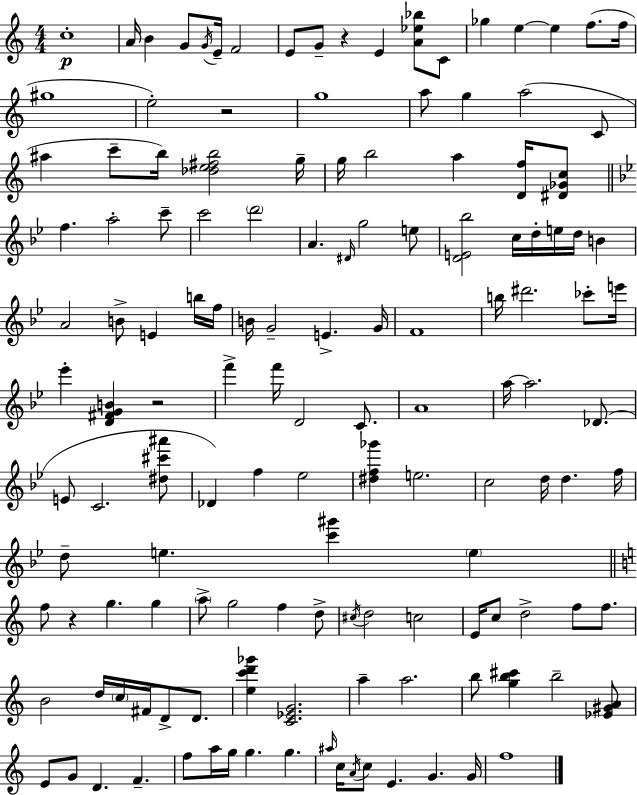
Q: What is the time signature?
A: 4/4